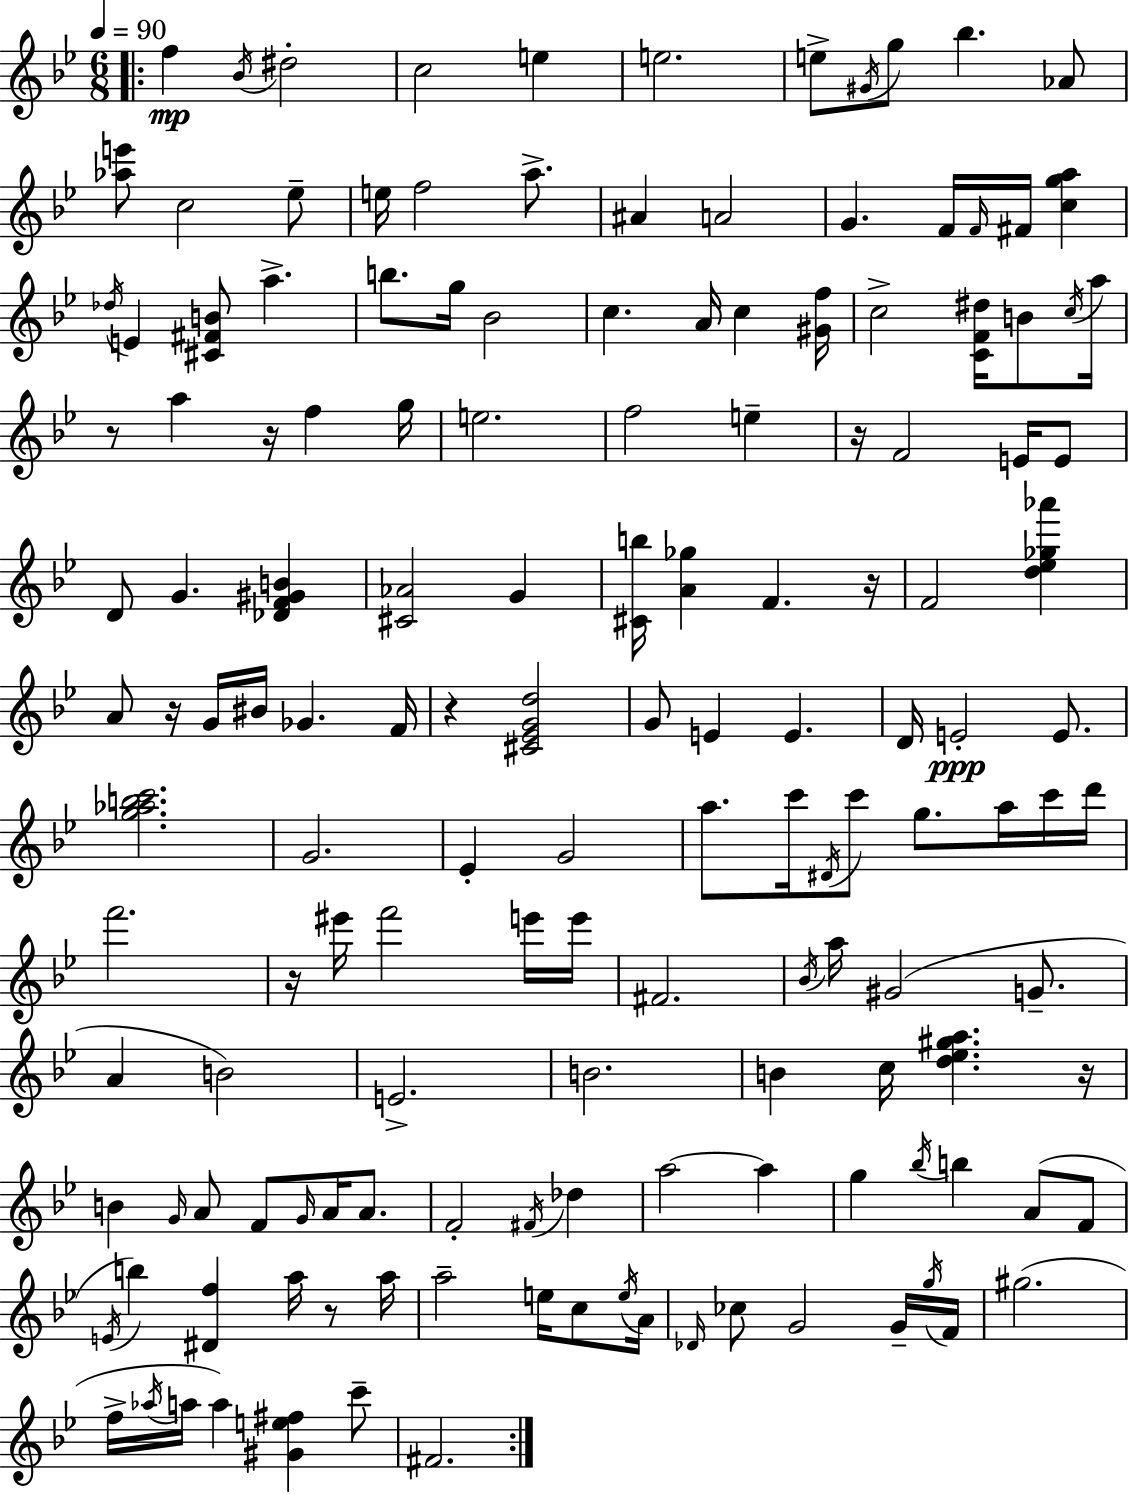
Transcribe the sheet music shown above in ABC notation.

X:1
T:
M:6/8
L:1/8
Q:1/4=90
K:Bb
|: !mp!f2 {/B/2} .^d4 | c4 =e2 | =e6 | !accent!=e {/^G/2} =g b3 _A |
[_a=e'] c4 !tenuto!_e | =e/2 f4 !accent!a3/2 | ^A2 =A4 | G3 F/2 {F/2} ^F/2 [cga]2 |
{/_d/2} =E2 [^C^F=B] !accent!a3 | =b3/2 g/2 _B4 | c3 A/2 c2 [^Gf]/2 | !accent!c4 [CF^d]/2 =B {/c/2} a/2 |
z a2 z/2 f2 g/2 | =e6 | f4 !tenuto!=e2 | z/2 F4 =E/2 =E |
D G3 [_DF^G=B]2 | [^C_A]4 G2 | [^C=b]/2 [A_g]2 F3 z/2 | F4 [de_g_a']2 |
A z/2 G/2 ^B/2 _G3 F/2 | z2 [^CEGd]4 | G =E2 =E3 | D/2 !ppp!.=E4 =E3/2 |
[g_a=bc']6 | G6 | .E2 G4 | a3/2 c'/2 {/^D/2} c' g3/2 a/2 c'/2 =d'/2 |
f'6 | z/2 ^e'/2 f'4 =e'/2 =e'/2 | ^F6 | {/B/2} a/2 (^G4 !tenuto!=G3/2 |
A2 =B4) | !accent!=E6 | =B6 | =B2 c/2 [de^ga]3 z/2 |
=B2 {G/2} A F {G/2} A/2 A3/2 | .F4 {/^F/2} _d2 | a4- a2 | g2 {/b/2} =b2 (A F |
{/=E/2} =b2) [^Df]2 a/2 z a/2 | !tenuto!a4 =e/2 c {/=e/2} A/2 | {_D/2} _c G4 !tenuto!G/2 {/g/2} F/2 | (^g6 |
!accent!f/2 {/_a/2} =a/2 =a2) [^G=e^f]2 !tenuto!c' | ^F6 :|